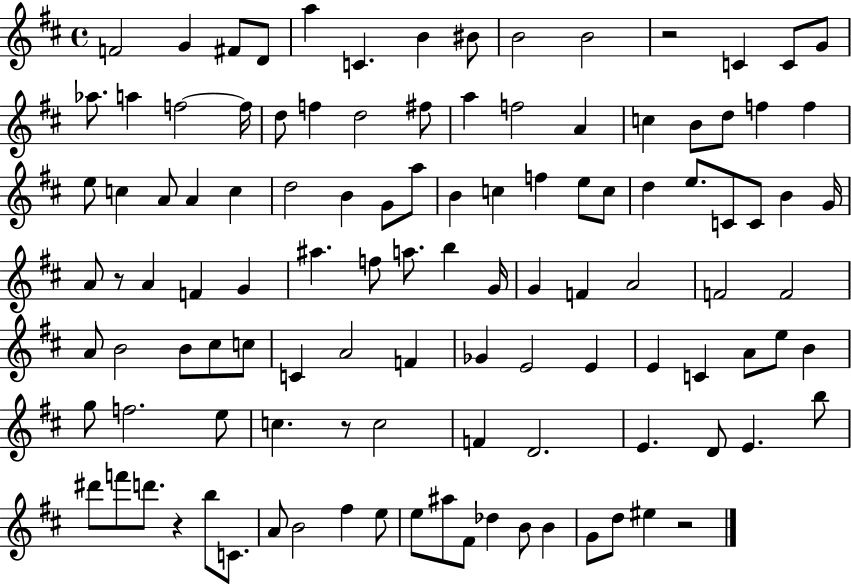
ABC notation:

X:1
T:
M:C
L:1/8
K:D
=F4 G2 ^F D | a2 =C3 B2 ^B | B4 B4 | z4 =C2 =C G |
_a3/2 =a2 =f4- =f/2 | d =f2 d4 ^f | a2 =f4 A2 | =c2 B d =f2 =f2 |
e =c2 A A2 =c2 | d4 B2 G a | B2 =c2 =f2 e =c | d2 e3/2 =C =C B2 G/2 |
A z A2 =F2 G2 | ^a3 =f =a3/2 b2 G/2 | G2 =F2 A4 | =F4 =F4 |
A B4 B c =c | =C2 A4 =F2 | _G2 E4 E2 | E2 =C2 A e B2 |
g =f6 e | =c3 z =c4 | =F2 D6 | E3 D E3 b |
^d' =f' =d'3/2 z2 b =C3/2 | A B4 f2 e | e ^a F _d2 B B2 | G d ^e2 z4 |]